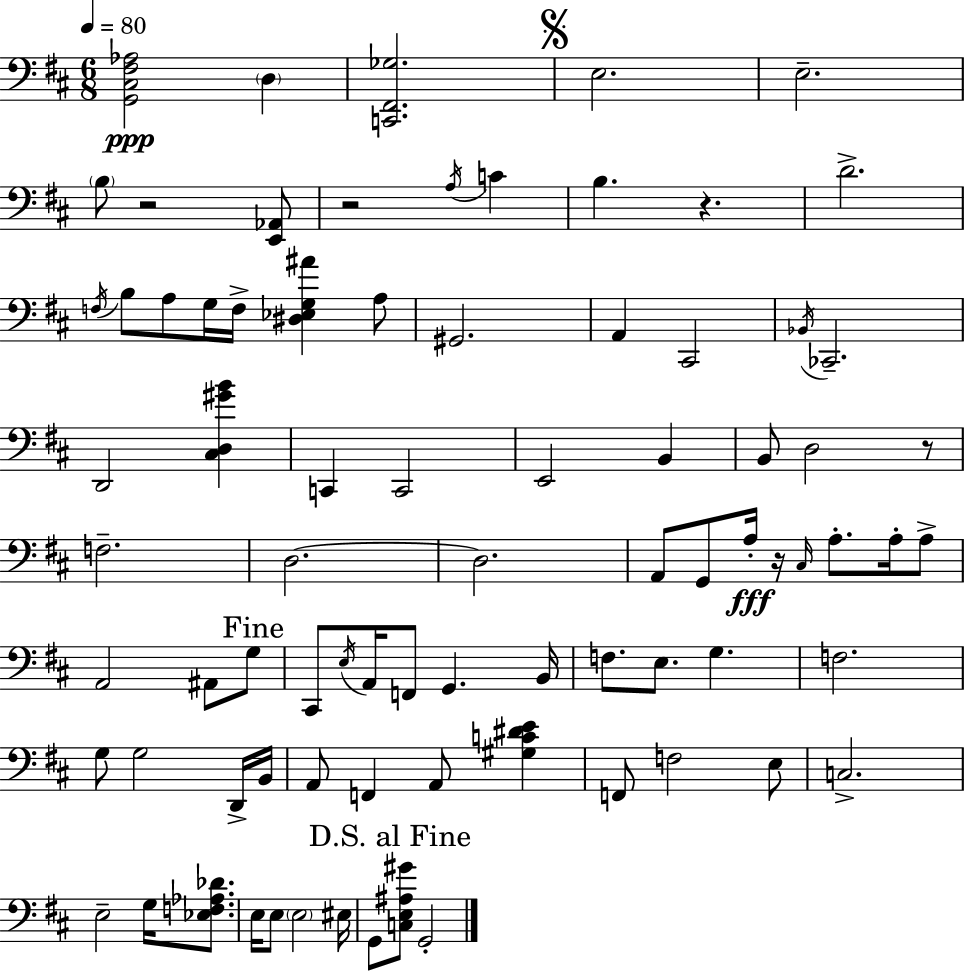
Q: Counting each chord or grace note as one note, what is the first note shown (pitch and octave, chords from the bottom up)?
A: [G2,C#3,F#3,Ab3]